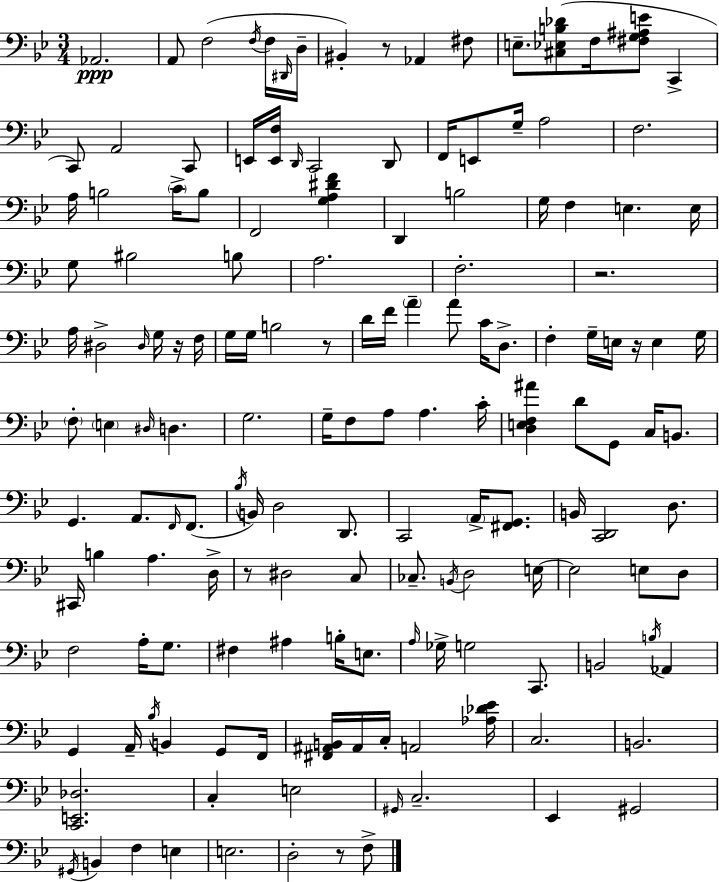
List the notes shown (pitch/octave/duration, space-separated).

Ab2/h. A2/e F3/h {F3/s} F3/s {D#2/s} D3/s B#2/q R/e Ab2/q F#3/e E3/e. [C#3,Eb3,B3,Db4]/e F3/s [F#3,G3,A#3,E4]/e C2/q C2/e A2/h C2/e E2/s [E2,F3]/s {D2/s} C2/h D2/e F2/s E2/e G3/s A3/h F3/h. A3/s B3/h C4/s B3/e F2/h [G3,A3,D#4,F4]/q D2/q B3/h G3/s F3/q E3/q. E3/s G3/e B#3/h B3/e A3/h. F3/h. R/h. A3/s D#3/h {D#3/s} G3/s R/s F3/s G3/s G3/s B3/h R/e D4/s F4/s A4/q A4/e C4/s D3/e. F3/q G3/s E3/s R/s E3/q G3/s F3/e E3/q {D#3/s} D3/q. G3/h. G3/s F3/e A3/e A3/q. C4/s [D3,E3,F3,A#4]/q D4/e G2/e C3/s B2/e. G2/q. A2/e. {F2/s} F2/e. {Bb3/s} B2/s D3/h D2/e. C2/h A2/s [F#2,G2]/e. B2/s [C2,D2]/h D3/e. C#2/s B3/q A3/q. D3/s R/e D#3/h C3/e Cb3/e. {B2/s} D3/h E3/s E3/h E3/e D3/e F3/h A3/s G3/e. F#3/q A#3/q B3/s E3/e. {A3/s} Gb3/s G3/h C2/e. B2/h {B3/s} Ab2/q G2/q A2/s {Bb3/s} B2/q G2/e F2/s [F#2,A#2,B2]/s A#2/s C3/s A2/h [Ab3,Db4,Eb4]/s C3/h. B2/h. [C2,E2,Db3]/h. C3/q E3/h {G#2/s} C3/h. Eb2/q G#2/h {G#2/s} B2/q F3/q E3/q E3/h. D3/h R/e F3/e